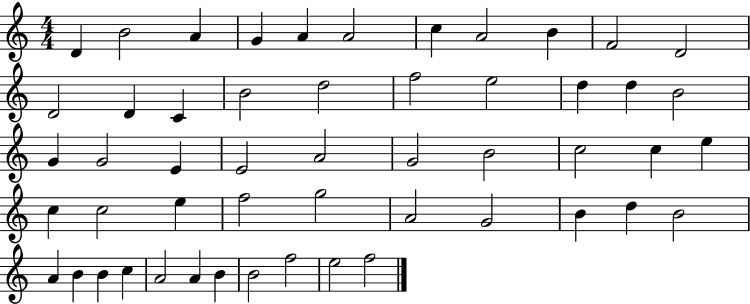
{
  \clef treble
  \numericTimeSignature
  \time 4/4
  \key c \major
  d'4 b'2 a'4 | g'4 a'4 a'2 | c''4 a'2 b'4 | f'2 d'2 | \break d'2 d'4 c'4 | b'2 d''2 | f''2 e''2 | d''4 d''4 b'2 | \break g'4 g'2 e'4 | e'2 a'2 | g'2 b'2 | c''2 c''4 e''4 | \break c''4 c''2 e''4 | f''2 g''2 | a'2 g'2 | b'4 d''4 b'2 | \break a'4 b'4 b'4 c''4 | a'2 a'4 b'4 | b'2 f''2 | e''2 f''2 | \break \bar "|."
}